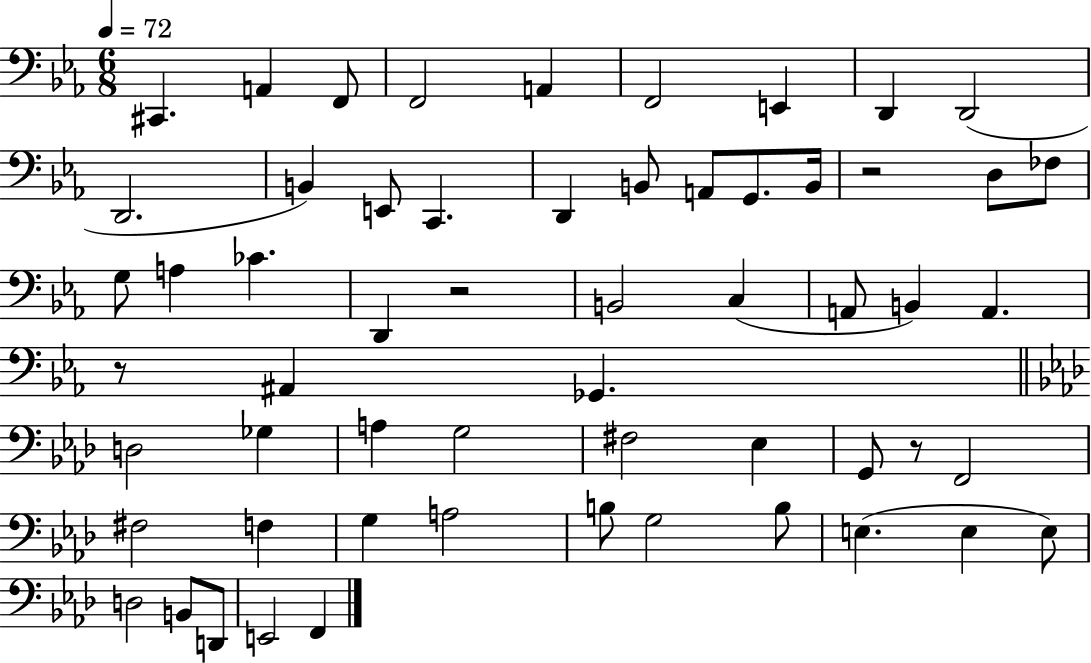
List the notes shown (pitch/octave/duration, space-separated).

C#2/q. A2/q F2/e F2/h A2/q F2/h E2/q D2/q D2/h D2/h. B2/q E2/e C2/q. D2/q B2/e A2/e G2/e. B2/s R/h D3/e Fb3/e G3/e A3/q Cb4/q. D2/q R/h B2/h C3/q A2/e B2/q A2/q. R/e A#2/q Gb2/q. D3/h Gb3/q A3/q G3/h F#3/h Eb3/q G2/e R/e F2/h F#3/h F3/q G3/q A3/h B3/e G3/h B3/e E3/q. E3/q E3/e D3/h B2/e D2/e E2/h F2/q